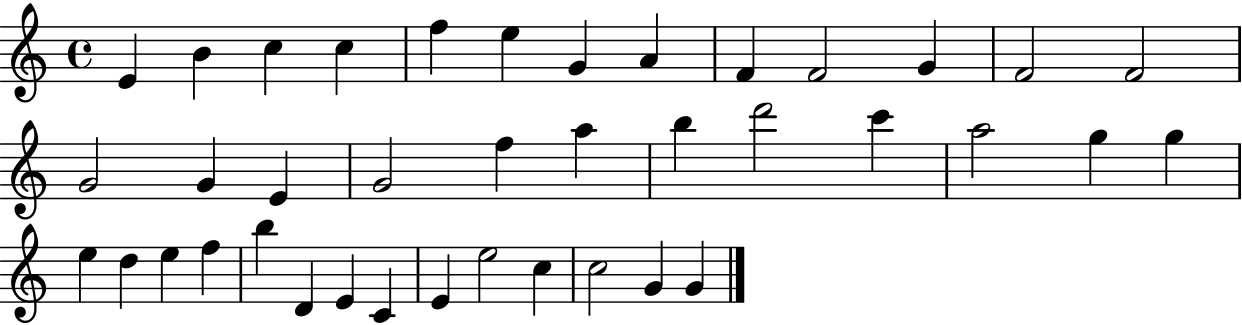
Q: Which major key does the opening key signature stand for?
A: C major